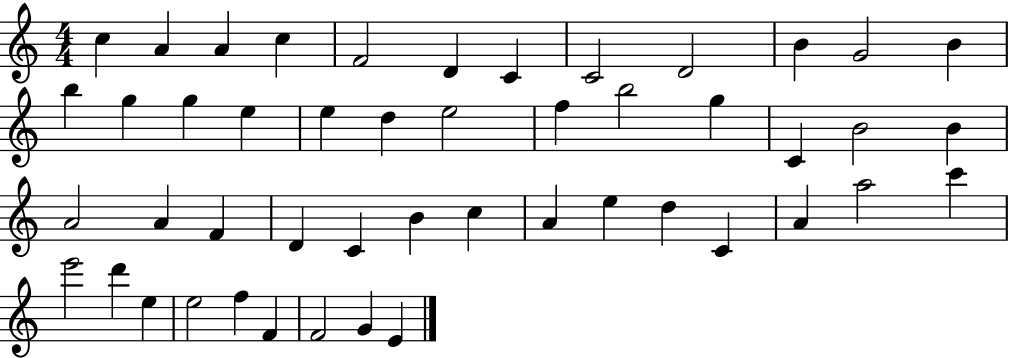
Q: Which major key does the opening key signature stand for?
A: C major